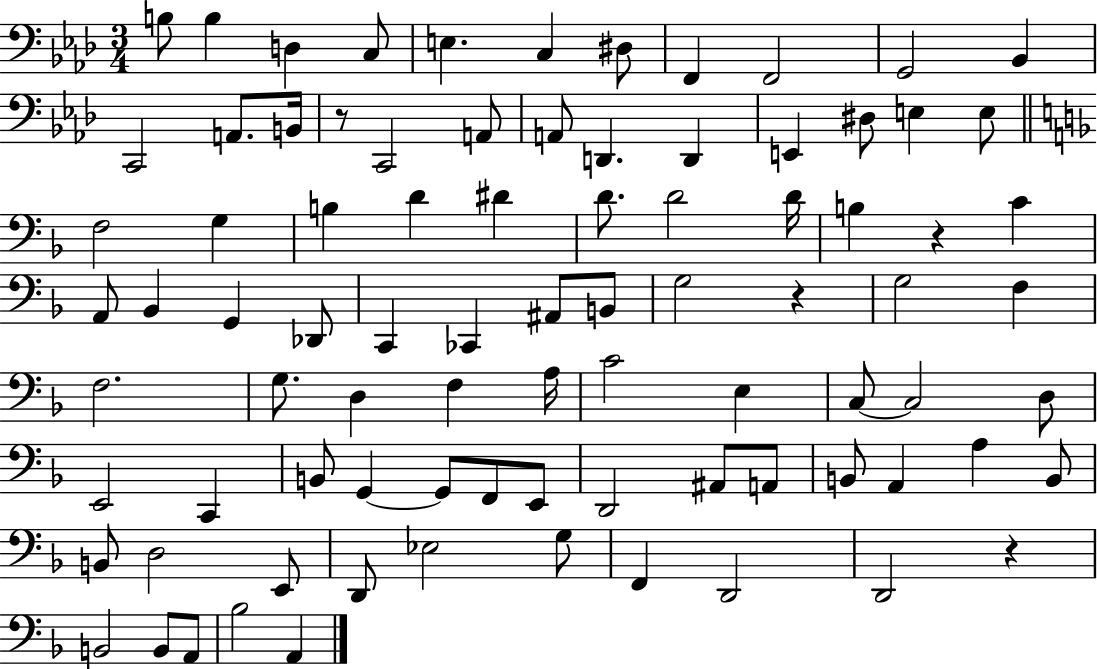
X:1
T:
M:3/4
L:1/8
K:Ab clef=bass
=B, =B,2 =D,2 C, | =E,3 C,2 ^D, | F,,2 F,,4 | G,,4 B,,2 |
C,,4 =A,,3/2 =B,,/2 | z C,,4 =A,, | =A,, =D,,3 =D,,2 | =E,,2 ^D, =E,2 =E, ||
K:Dm clef=bass
F,4 G,2 | =B,2 D2 ^D2 | D3/2 D4 D/2 | =B,2 z2 C2 |
A,, B,,2 G,,2 _D,, | C,,2 _C,,2 ^A,, =B,, | G,4 z2 | G,4 F,2 |
F,6 | G,3/2 D,2 F,2 A,/2 | C4 E,2 | C,- C,4 D, |
E,,4 C,,2 | =B,, G,,2- G,, F,, E,, | D,,4 ^A,, =A,, | =B,, A,,2 A,2 =B,, |
=B,, D,4 E,, | D,, _E,4 G, | F,,2 D,,4 | D,,4 z2 |
=B,,4 =B,, A,, | B,4 A,,2 |]